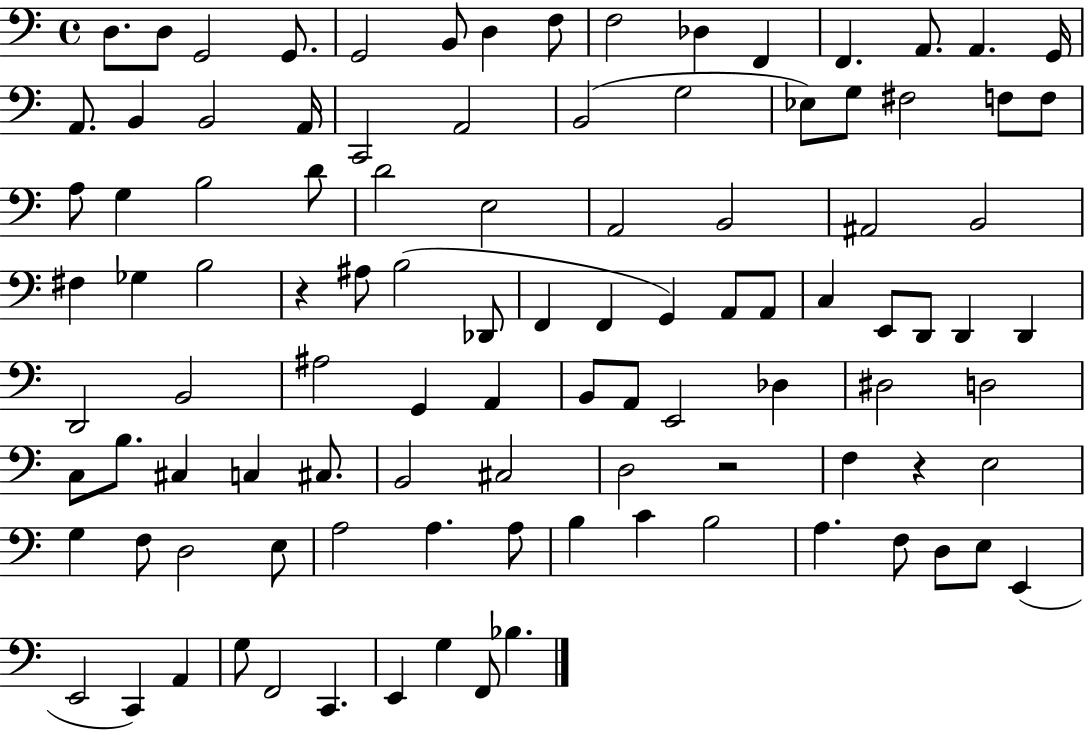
{
  \clef bass
  \time 4/4
  \defaultTimeSignature
  \key c \major
  d8. d8 g,2 g,8. | g,2 b,8 d4 f8 | f2 des4 f,4 | f,4. a,8. a,4. g,16 | \break a,8. b,4 b,2 a,16 | c,2 a,2 | b,2( g2 | ees8) g8 fis2 f8 f8 | \break a8 g4 b2 d'8 | d'2 e2 | a,2 b,2 | ais,2 b,2 | \break fis4 ges4 b2 | r4 ais8 b2( des,8 | f,4 f,4 g,4) a,8 a,8 | c4 e,8 d,8 d,4 d,4 | \break d,2 b,2 | ais2 g,4 a,4 | b,8 a,8 e,2 des4 | dis2 d2 | \break c8 b8. cis4 c4 cis8. | b,2 cis2 | d2 r2 | f4 r4 e2 | \break g4 f8 d2 e8 | a2 a4. a8 | b4 c'4 b2 | a4. f8 d8 e8 e,4( | \break e,2 c,4) a,4 | g8 f,2 c,4. | e,4 g4 f,8 bes4. | \bar "|."
}